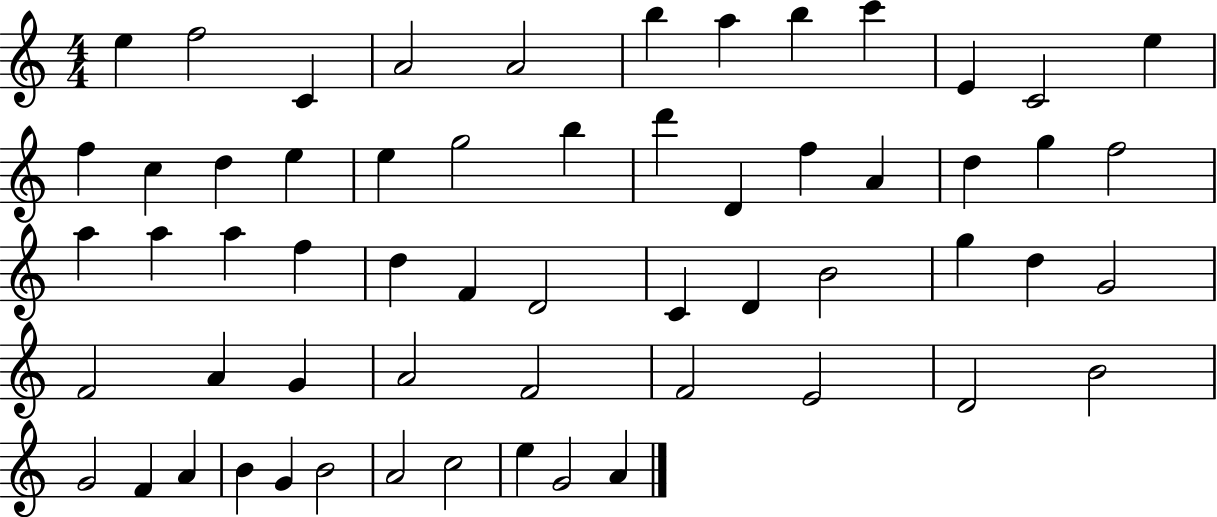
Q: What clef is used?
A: treble